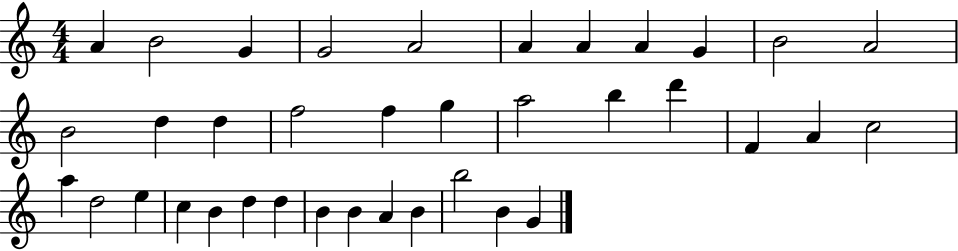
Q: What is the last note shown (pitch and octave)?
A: G4